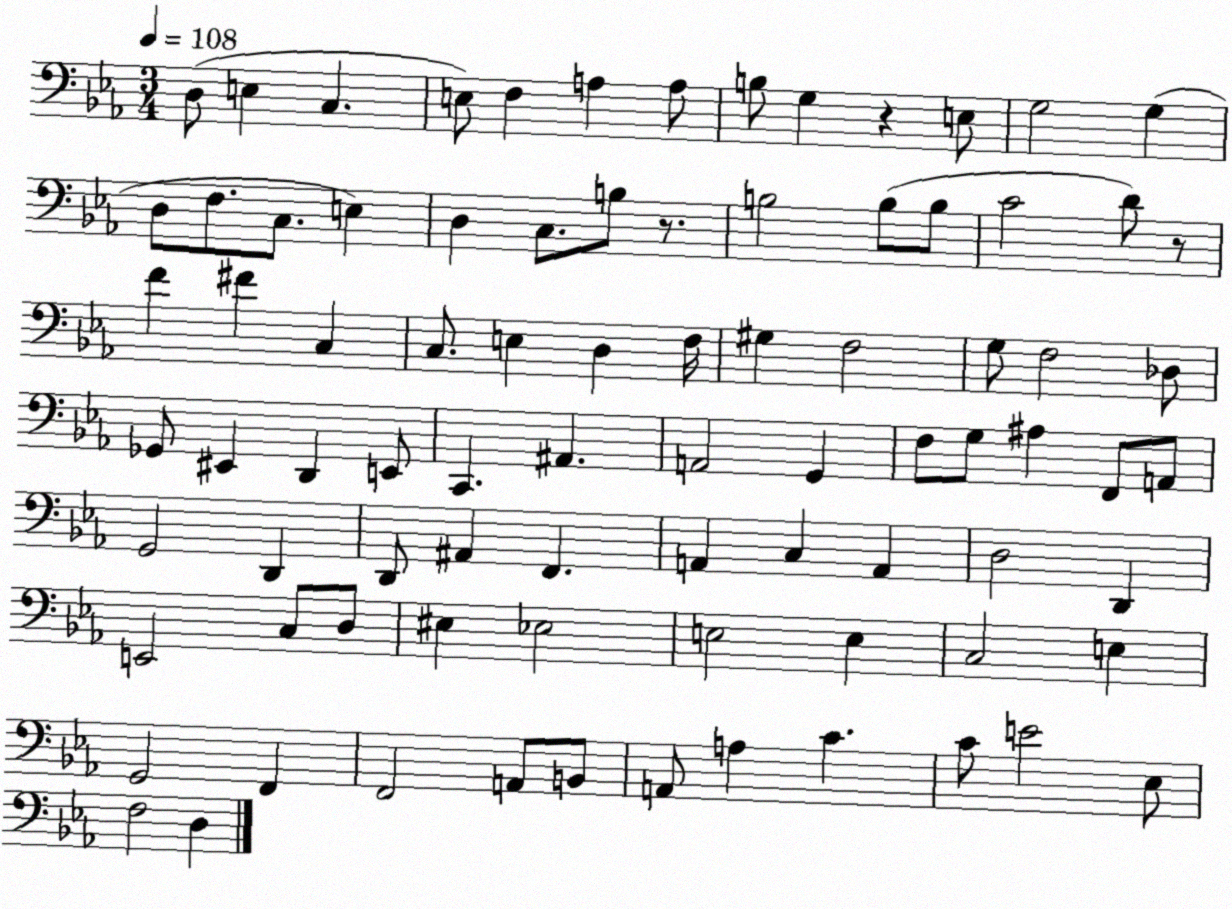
X:1
T:
M:3/4
L:1/8
Q:1/4=108
K:Eb clef=bass
(D, =E,2 C,3 | =E,) F,2 =A,2 =A, | =B, G,2 z2 =E, | G,4 (G,2 |
D, F,3/2 C,3/2 =E,2) | D,2 C,3/2 =B, z3/2 | =B,4 (=B, =B, | C4 D) z |
F2 ^F2 C,2 | C,3/2 =E,2 D,2 F,/2 | ^G,2 F,4 | G, F,4 _D, |
_G,, ^E,,2 D,,2 =E,, | C,,3 ^A,,3 | =A,,4 G,,2 | F, G, ^A,2 F,, =A,, |
G,,4 D,,2 | D,, ^A,,2 F,,3 | =A,,2 C,2 =A,,2 | D,4 D,,2 |
=E,,4 C, D, | ^E,2 _E,4 | =E,4 =E,2 | C,4 =E,2 |
G,,4 F,,2 | F,,4 =A,, =B,, | =A,, =A,2 C3 | C =E4 _E, |
F,4 D,2 |]